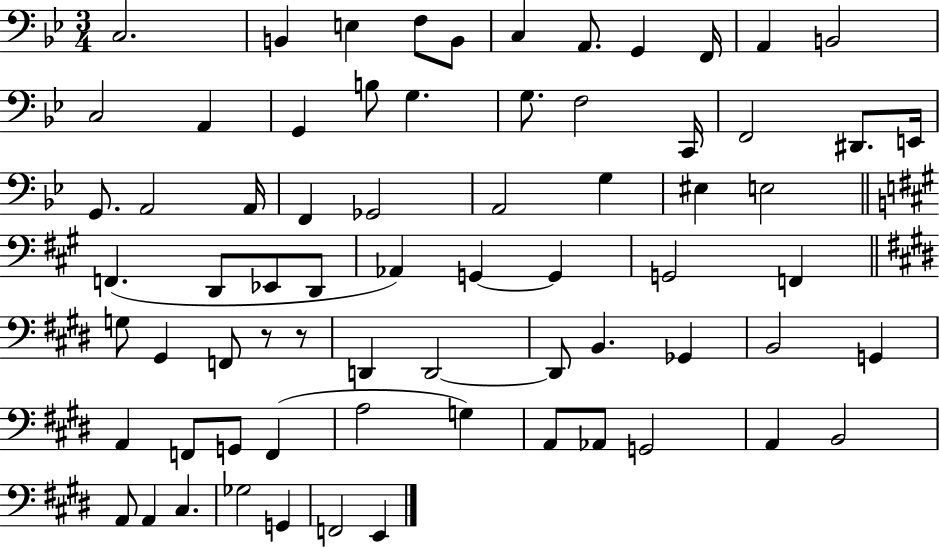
X:1
T:
M:3/4
L:1/8
K:Bb clef=bass
C,6 | =B,,2 =E,2 F, =B,, | C,2 A,,3/2 G,,2 F,,/2 | A,,2 =B,,4 |
C,4 A,,2 | G,,2 =B, G,3 | G,3/2 F,4 C,,/2 | F,,4 ^D,,3/2 =E,,/2 |
G,,3/2 A,,4 A,,/2 | F,,2 _G,,4 | A,,4 G,2 | ^E,2 =E,4 ||
K:A clef=bass
(=F,,3 D,, _E,, D,, | _A,,2) =G,,2- =G,,2 | =G,,4 =F,,2 ||
K:E clef=bass
=G, ^G,,2 =F,, z z | =D,,2 =D,,4- | =D,, B,,3 _G,,2 | B,,4 =G,,2 |
A,,2 =F,, =G,, (=F,,2 | A,4 =G,2) | A,, _A,, =G,,4 | A,,2 B,,4 |
A,, A,,2 C,3 | _G,4 =G,,2 | =F,,4 E,,2 |]